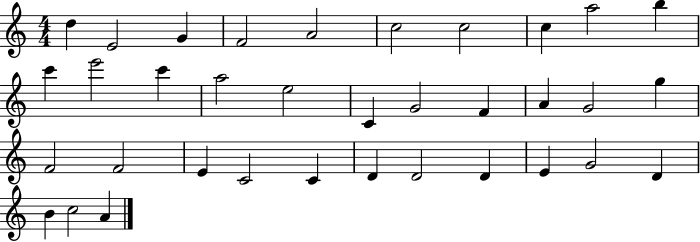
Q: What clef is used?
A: treble